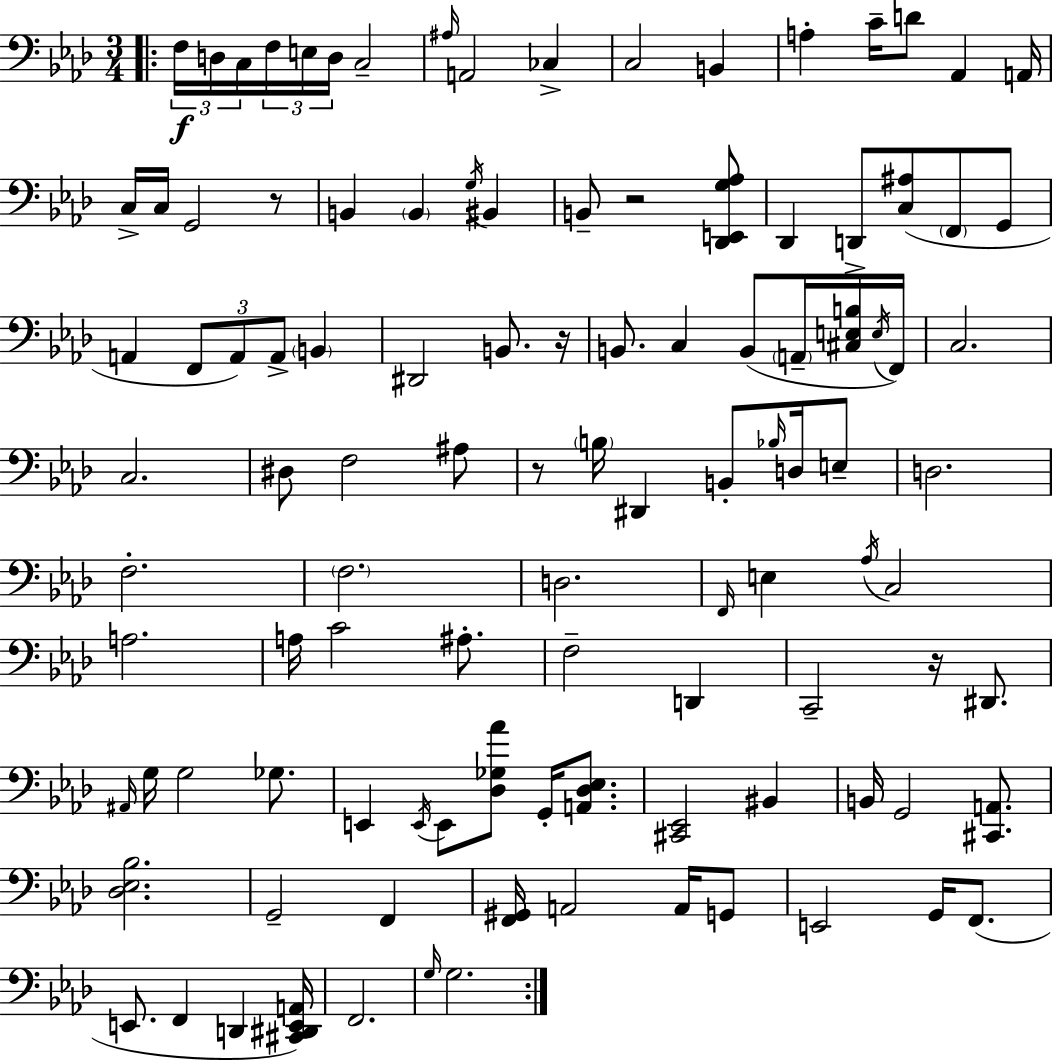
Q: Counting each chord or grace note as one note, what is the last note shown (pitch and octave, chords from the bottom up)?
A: G3